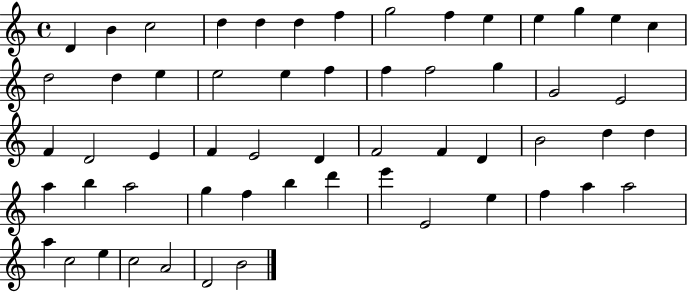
X:1
T:
M:C
L:1/8
K:C
D2 B2 c4 | d2 d2 d2 f2 | g4 f2 e2 | e2 g2 e2 c2 |
d4 d2 e2 | e4 e2 f2 | f2 f4 g2 | G4 E4 |
F2 D4 E2 | F2 E4 D2 | F4 F2 D2 | B4 d2 d2 |
a2 b2 a4 | g2 f2 b2 d'2 | e'2 E4 e2 | f2 a2 a4 |
a2 c4 e2 | c4 A4 | D4 B4 |]